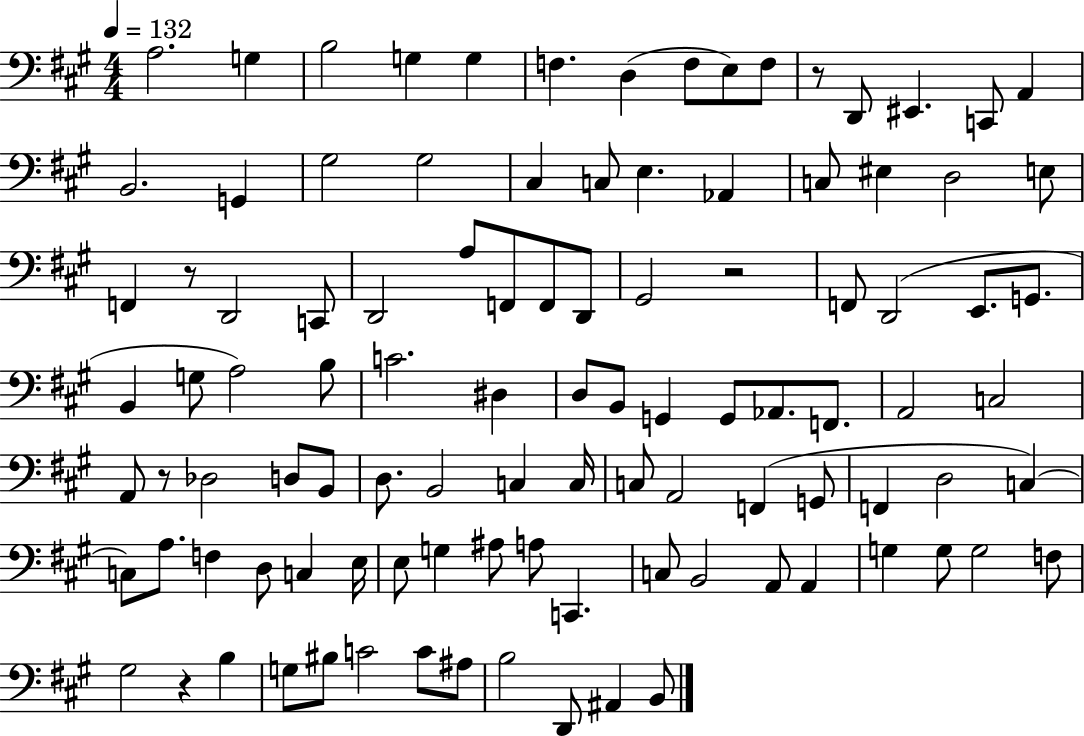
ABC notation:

X:1
T:
M:4/4
L:1/8
Q:1/4=132
K:A clef=bass
A,6 =G,2 | B,4 =G,2 =G,2 | =F,3 (D,2 =F, E,) =F, | z D,, ^E,,3 =C,, A,,2 |
B,,6 =G,,2 | G,4 G,4 | C,2 =C, E,3 _A,,2 | =C, ^E,2 D,4 =E, |
=F,,2 z D,,4 =C,, | D,,4 A, =F,, =F,, D,, | G,,4 z4 | =F,, (D,,4 E,,3/2 =G,,3/2 |
B,,2 =G, A,4) B, | =C6 ^D,2 | D, B,, =G,,2 =G,, _A,,3/2 =F,,3/2 | A,,4 =C,4 |
A,, z _D,4 =D, B,, | D,3/2 B,,4 =C,2 =C,/2 | =C, A,,4 (=F,,2 =G,, | =F,,2 D,4 =C,2-) |
=C, A,3/2 =F,2 D, =C,2 E,/2 | E, =G,2 ^A, =A, =C,,3 | =C, B,,4 A,, A,,2 | =G,2 =G, =G,4 =F, |
G,4 z2 B,2 | =G, ^B, =C4 =C ^A, | B,4 D,, ^A,,2 B,, |]